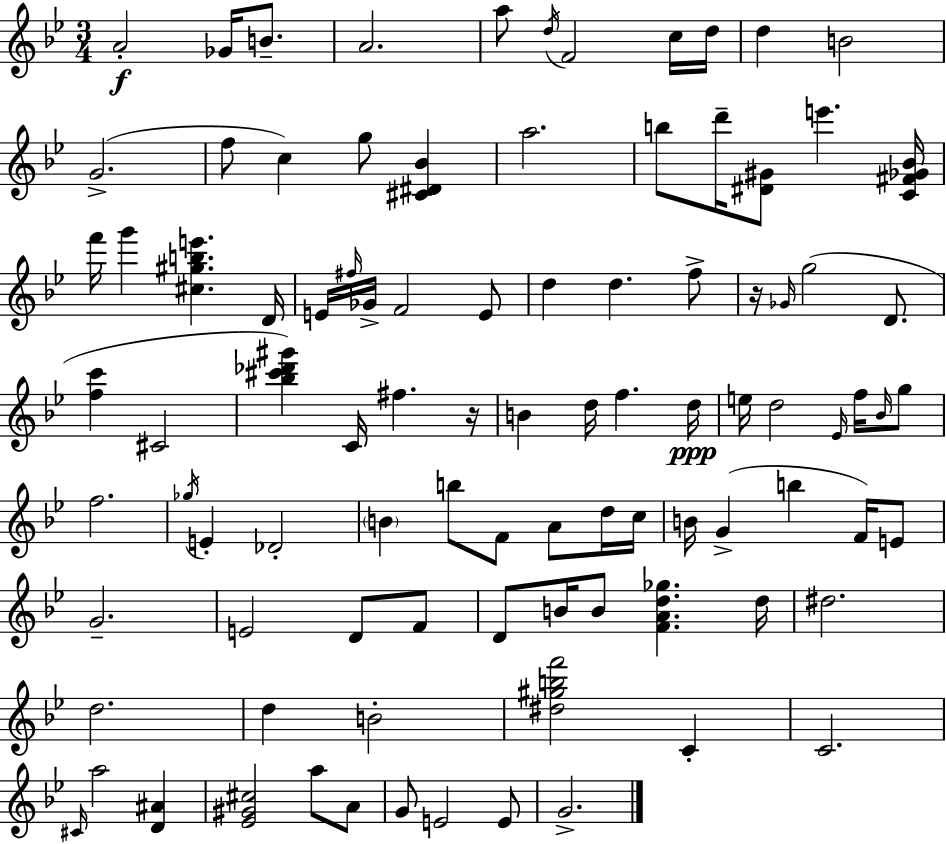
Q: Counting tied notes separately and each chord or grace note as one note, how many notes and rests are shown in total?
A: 95